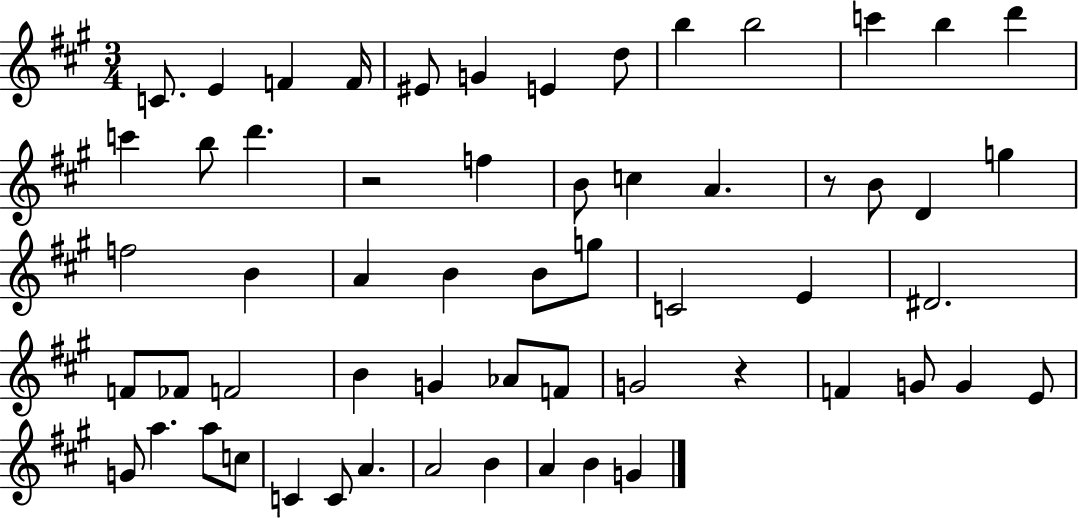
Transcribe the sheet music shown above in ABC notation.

X:1
T:
M:3/4
L:1/8
K:A
=C3/2 E2 =F2 =F/2 | ^E =G2 =E2 d | b2 b4 | =c'2 b2 d'2 |
=c'2 b d'3 | z4 =f2 | B =c2 A3 | z B D2 =g2 |
=f4 B2 | A2 B2 B =g | =C4 E2 | ^D6 |
=F _F =F4 | B2 =G2 _A =F | =G4 z2 | =F2 =G =G2 E |
=G a3 a =c | =C2 =C A3 | A4 B2 | A2 B2 =G2 |]